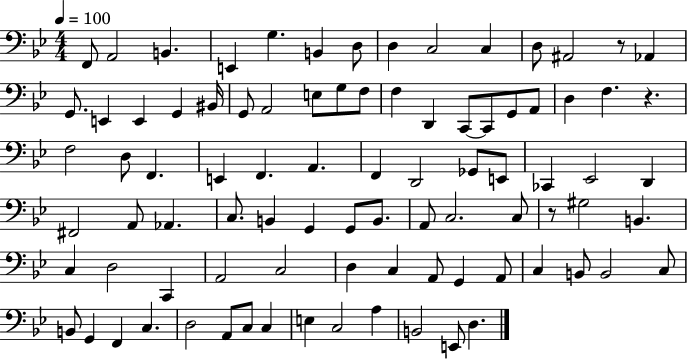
X:1
T:
M:4/4
L:1/8
Q:1/4=100
K:Bb clef=bass
F,, A,,4 =B,,3 | =E,,2 G,3 =B,,2 D, | D,2 C,4 C,2 | D, ^A,,4 z _A,,2 |
G,,3/2 =E,,2 =E,,2 G,,2 ^B,,/2 | G,, A,,4 =E, G, F, | F,2 D,,2 C,,- C,, G,, A,, | D,2 F,3 z3 |
F,4 D, F,,3 | =E,,2 F,,3 A,,3 | F,,2 D,,4 _G,, =E,, | _C,,2 E,,4 D,,2 |
^F,,4 A,, _A,,3 | C,3/2 =B,,2 G,,2 G,, =B,,3/2 | A,, C,6 C, | z ^G,4 =B,,3 |
C,2 D,4 C,,2 | A,,4 C,4 | D,2 C,2 A,, G,,2 A,, | C,2 =B,, =B,,4 C, |
=B,, G,,2 F,,2 C,3 | D,4 A,, C, C,2 | =E,2 C,4 A,2 | =B,,4 =E,, D,3 |]